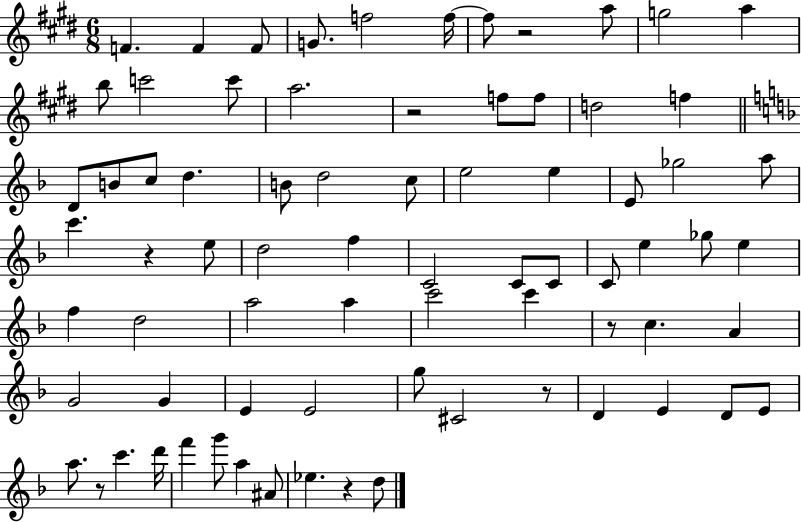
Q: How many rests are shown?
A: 7